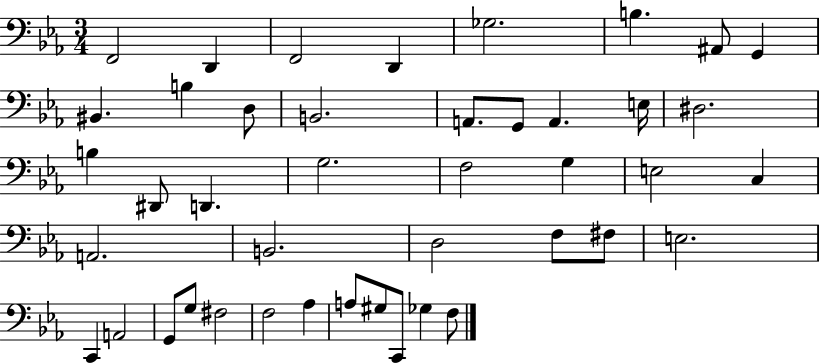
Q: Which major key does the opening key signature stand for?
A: Eb major